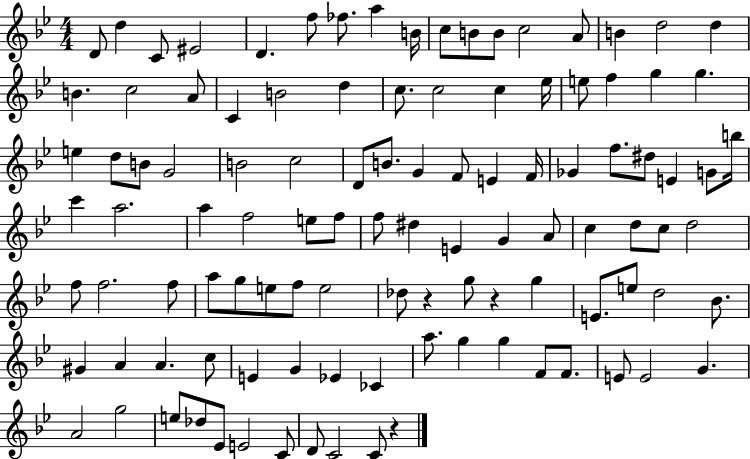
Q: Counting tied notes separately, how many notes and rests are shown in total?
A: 108